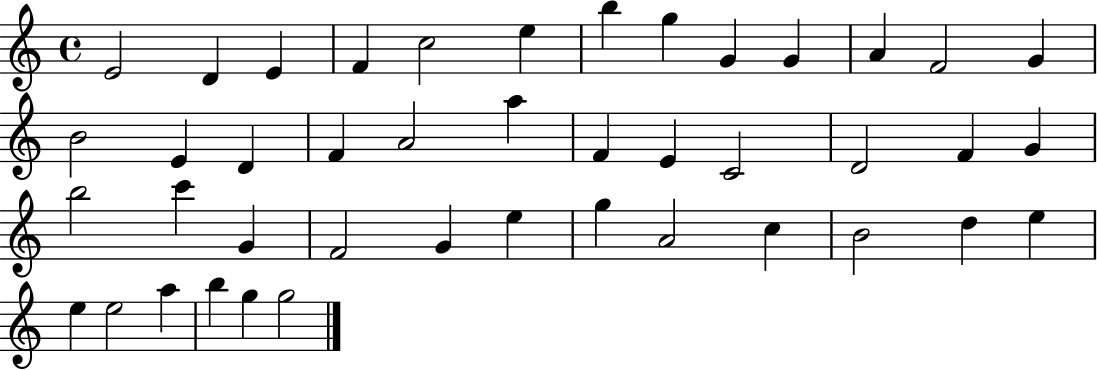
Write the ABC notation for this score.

X:1
T:
M:C
L:1/8
K:C
E4 D2 E2 | F2 c4 e2 | b2 g2 G2 G2 | A2 F4 G2 |
B4 E2 D2 | F2 A4 a2 | F2 E2 C4 | D4 F2 G2 |
b4 c'2 G2 | F4 G2 e2 | g2 A4 c2 | B4 d2 e2 |
e2 e4 a2 | b2 g2 g4 |]